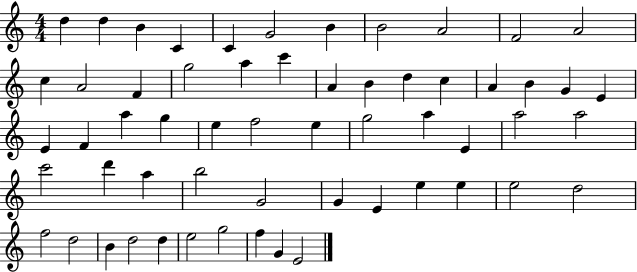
X:1
T:
M:4/4
L:1/8
K:C
d2 d2 B2 C2 | C2 G4 B2 | B4 A4 | F4 A4 |
c2 A4 F2 | g4 a2 c'2 | A2 B2 d2 c2 | A2 B2 G2 E2 |
E2 F2 a2 g2 | e2 f4 e2 | g4 a2 E2 | a4 a4 |
c'4 d'2 a2 | b4 G4 | G2 E2 e2 e2 | e4 d4 |
f4 d4 | B2 d4 d2 | e4 g4 | f2 G2 E4 |]